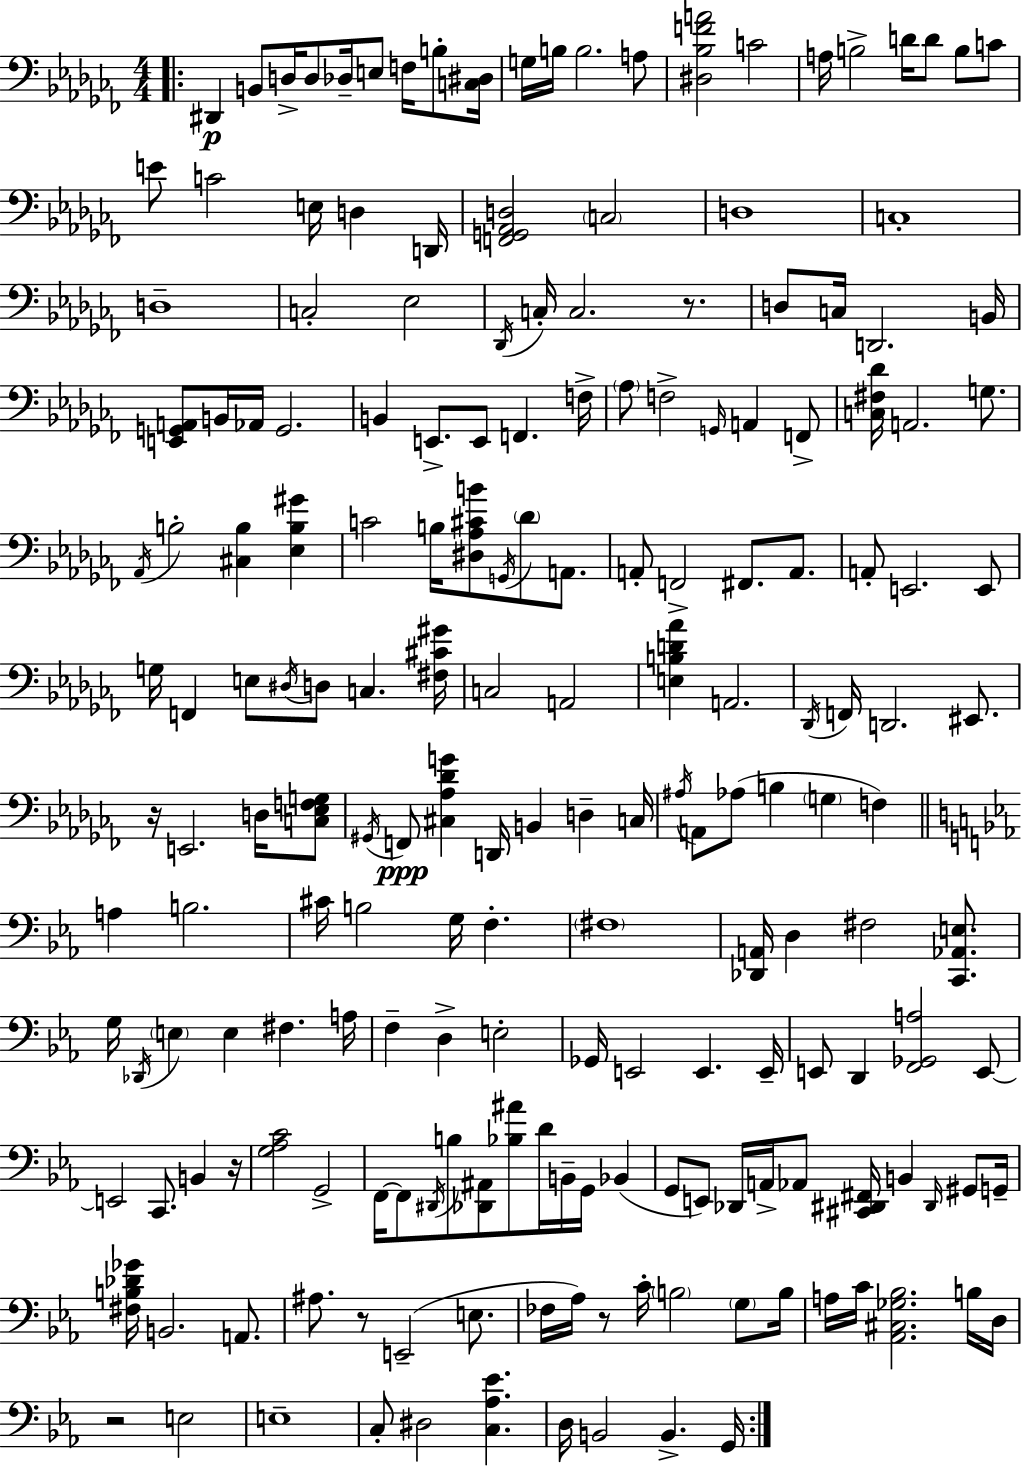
D#2/q B2/e D3/s D3/e Db3/s E3/e F3/s B3/e [C3,D#3]/s G3/s B3/s B3/h. A3/e [D#3,Bb3,F4,A4]/h C4/h A3/s B3/h D4/s D4/e B3/e C4/e E4/e C4/h E3/s D3/q D2/s [F2,G2,Ab2,D3]/h C3/h D3/w C3/w D3/w C3/h Eb3/h {Db2/s} C3/s C3/h. R/e. D3/e C3/s D2/h. B2/s [E2,G2,A2]/e B2/s Ab2/s G2/h. B2/q E2/e. E2/e F2/q. F3/s Ab3/e F3/h {G2/s} A2/q F2/e [C3,F#3,Db4]/s A2/h. G3/e. {Ab2/s} B3/h [C#3,B3]/q [Eb3,B3,G#4]/q C4/h B3/s [D#3,Ab3,C#4,B4]/e {G2/s} Db4/e A2/e. A2/e F2/h F#2/e. A2/e. A2/e E2/h. E2/e G3/s F2/q E3/e {D#3/s} D3/e C3/q. [F#3,C#4,G#4]/s C3/h A2/h [E3,B3,D4,Ab4]/q A2/h. {Db2/s} F2/s D2/h. E#2/e. R/s E2/h. D3/s [C3,Eb3,F3,G3]/e {G#2/s} F2/e [C#3,Ab3,Db4,G4]/q D2/s B2/q D3/q C3/s {A#3/s} A2/e Ab3/e B3/q G3/q F3/q A3/q B3/h. C#4/s B3/h G3/s F3/q. F#3/w [Db2,A2]/s D3/q F#3/h [C2,Ab2,E3]/e. G3/s {Db2/s} E3/q E3/q F#3/q. A3/s F3/q D3/q E3/h Gb2/s E2/h E2/q. E2/s E2/e D2/q [F2,Gb2,A3]/h E2/e E2/h C2/e. B2/q R/s [G3,Ab3,C4]/h G2/h F2/s F2/e {D#2/s} B3/e [Db2,A#2]/e [Bb3,A#4]/e D4/s B2/s G2/s Bb2/q G2/e E2/e Db2/s A2/s Ab2/e [C#2,D#2,F#2]/s B2/q {D#2/s} G#2/e G2/s [F#3,B3,Db4,Gb4]/s B2/h. A2/e. A#3/e. R/e E2/h E3/e. Fb3/s Ab3/s R/e C4/s B3/h G3/e B3/s A3/s C4/s [Ab2,C#3,Gb3,Bb3]/h. B3/s D3/s R/h E3/h E3/w C3/e D#3/h [C3,Ab3,Eb4]/q. D3/s B2/h B2/q. G2/s